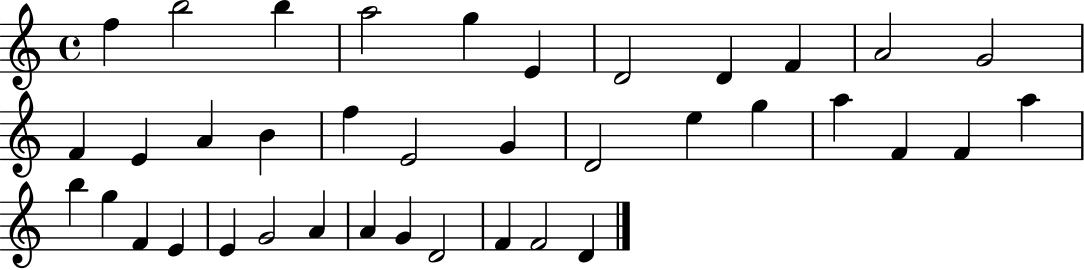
{
  \clef treble
  \time 4/4
  \defaultTimeSignature
  \key c \major
  f''4 b''2 b''4 | a''2 g''4 e'4 | d'2 d'4 f'4 | a'2 g'2 | \break f'4 e'4 a'4 b'4 | f''4 e'2 g'4 | d'2 e''4 g''4 | a''4 f'4 f'4 a''4 | \break b''4 g''4 f'4 e'4 | e'4 g'2 a'4 | a'4 g'4 d'2 | f'4 f'2 d'4 | \break \bar "|."
}